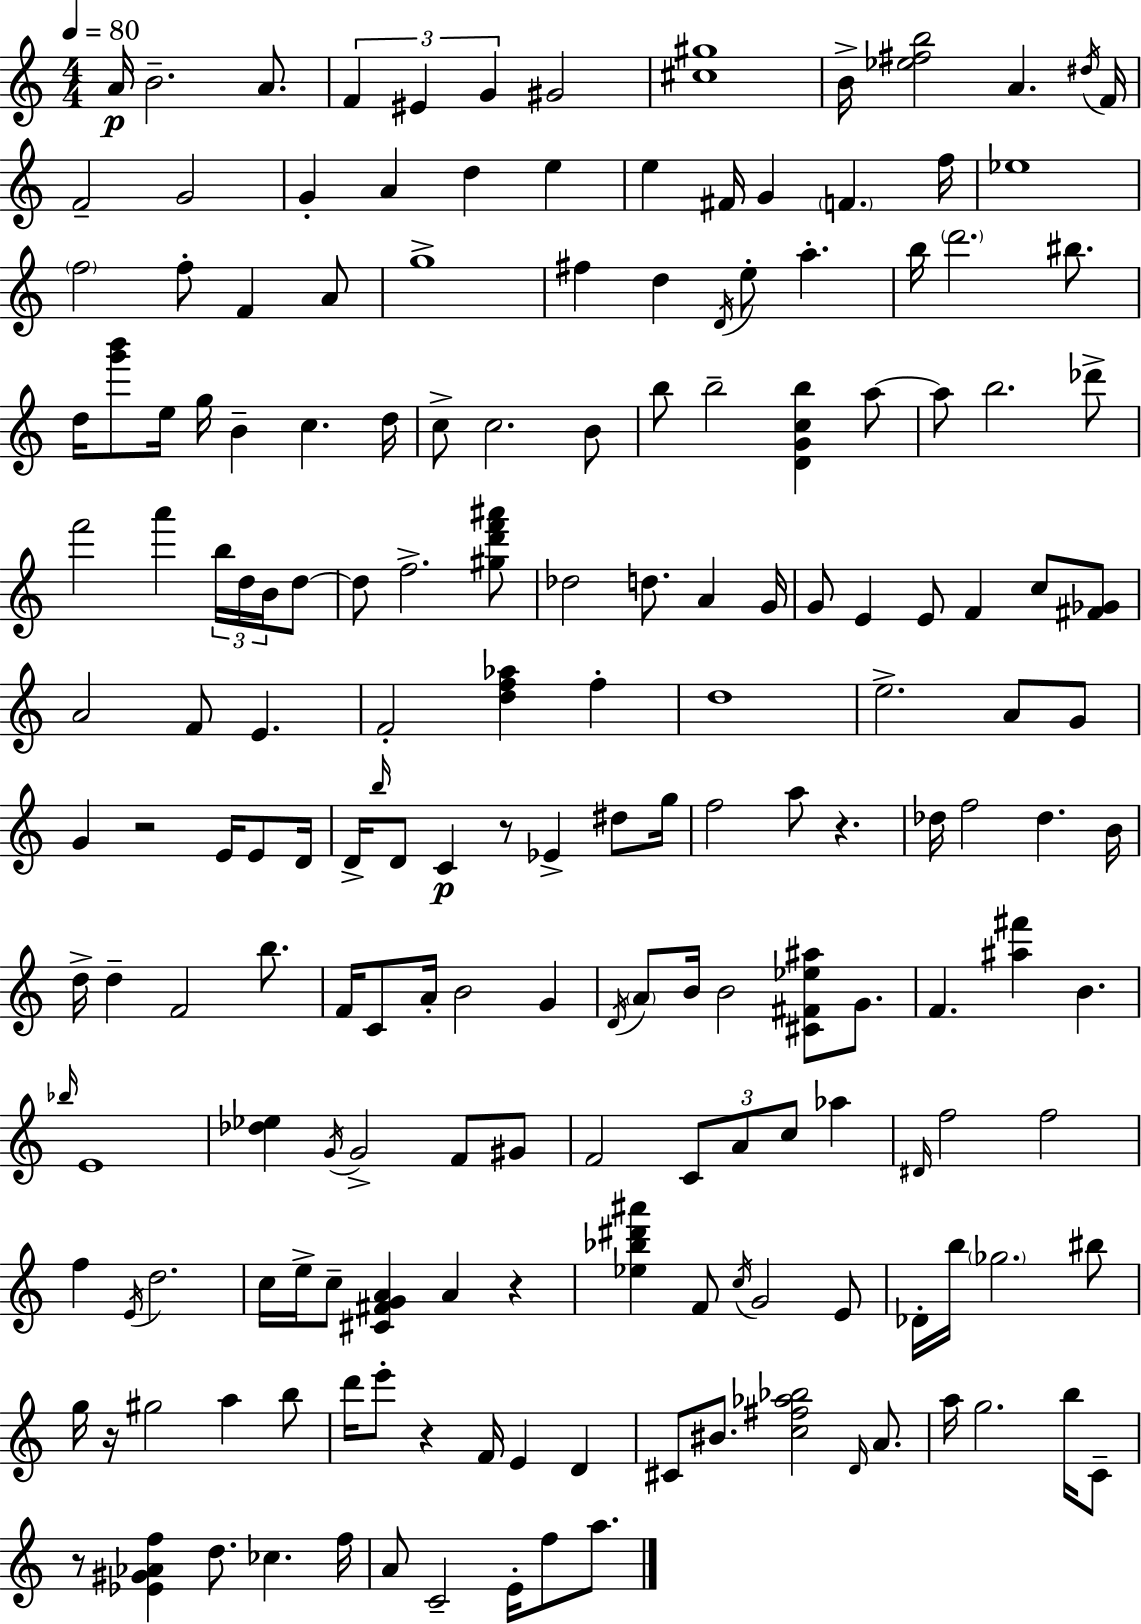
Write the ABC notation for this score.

X:1
T:
M:4/4
L:1/8
Q:1/4=80
K:Am
!p!A/2 !tenuto!B6 A3/2 | (3F2 ^E2 G2 ^G4 | [^c^g]8 | !accent!B/2 [_e^fb]4 A3 {/^d/2} =F/2 |
!tenuto!F4 G4 | .G2 A2 d2 e2 | e2 ^F/2 G2 =F3 =f/2 | _e8 |
f4 .f F2 A | !accent!g8 | ^f2 d2 {/D/2} .e .a3 | b/2 d'6 ^b3/2 |
d/2 [g'b'] e/2 g/2 !tenuto!B2 c3 d/2 | !accent!c c6 B | b !tenuto!b4 [DGcb]2 a- | a b6 !accent!_d' |
f'4 a'2 (3b/2 d/2 B/2 d- | d !accent!f6 [^gd'f'^a'] | _d4 =d3/2 A2 G/2 | G E2 E F2 c [^F_G] |
A4 F E3 | .F4 [df_a]2 .f2 | d8 | !accent!e6 A G |
G2 z4 E/2 E D/2 | !accent!D/2 {b/2} D !p!C2 z !accent!_E2 ^d g/2 | f4 a z3 | _d/2 f4 _d3 B/2 |
!accent!d/2 !tenuto!d2 F4 b3/2 | F/2 C .A/2 B4 G2 | {/D/2} A B/2 B4 [^C^F_e^a] G3/2 | F3 [^a^f']2 B3 |
{_b/2} E8 | [_d_e]2 {/G/2} !accent!G4 F ^G | F4 (3C A c _a2 | {^D/2} f4 f4 |
f2 {/E/2} d6 | c/2 !accent!e/2 !tenuto!c [^C^FGA]2 A2 z2 | [_e_b^d'^a']2 F {/c/2} G4 =E | ._D/2 b/2 _g6 ^b |
g/2 z/2 ^g4 a2 b | d'/2 .e' z2 F/2 E2 D2 | ^C ^B3/2 [=c^f_a_b]4 {D/2} =A3/2 | a/2 g6 b/2 !tenuto!C |
z [_E^G_Af]2 d3/2 _c3 f/2 | A !tenuto!C4 .E/2 f a3/2 |]